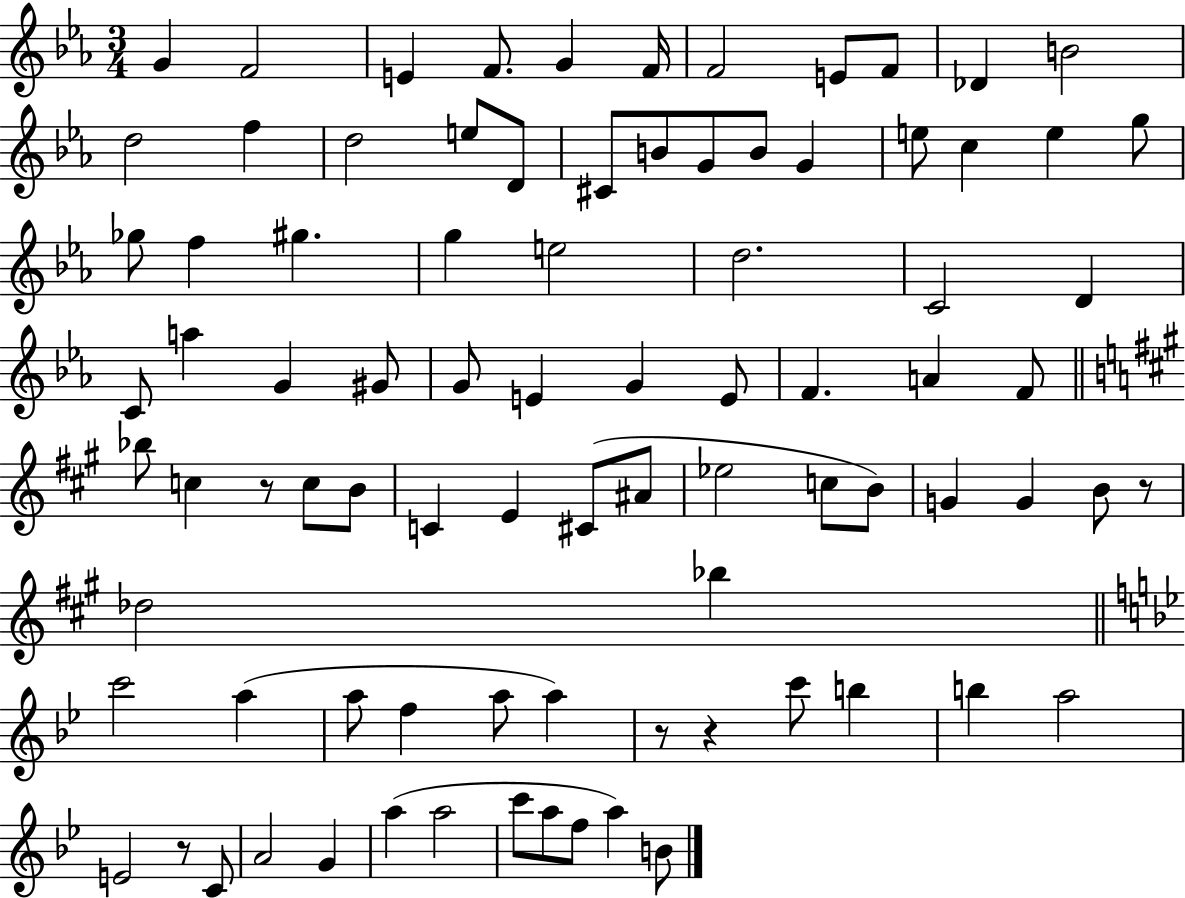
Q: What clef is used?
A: treble